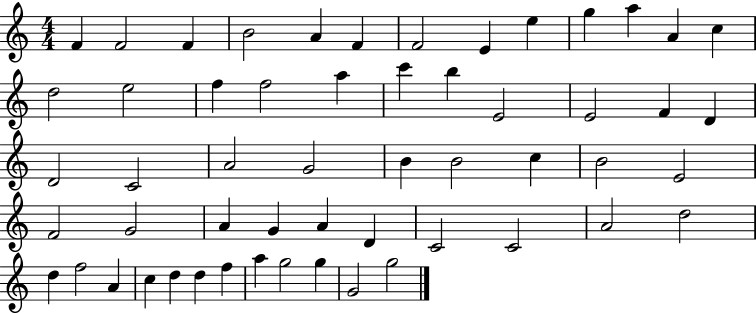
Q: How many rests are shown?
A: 0